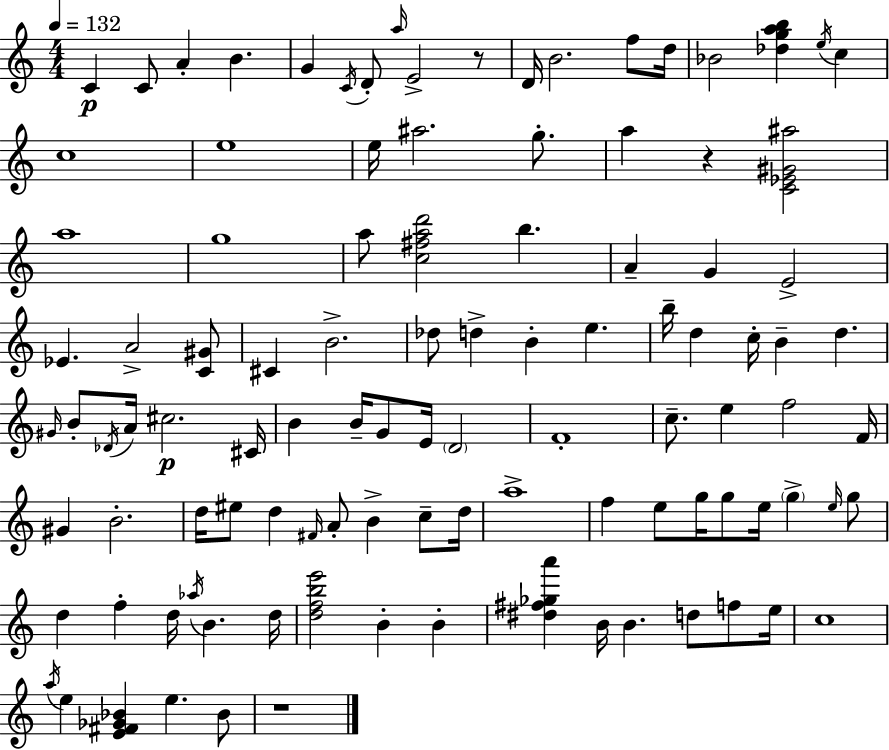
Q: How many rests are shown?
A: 3